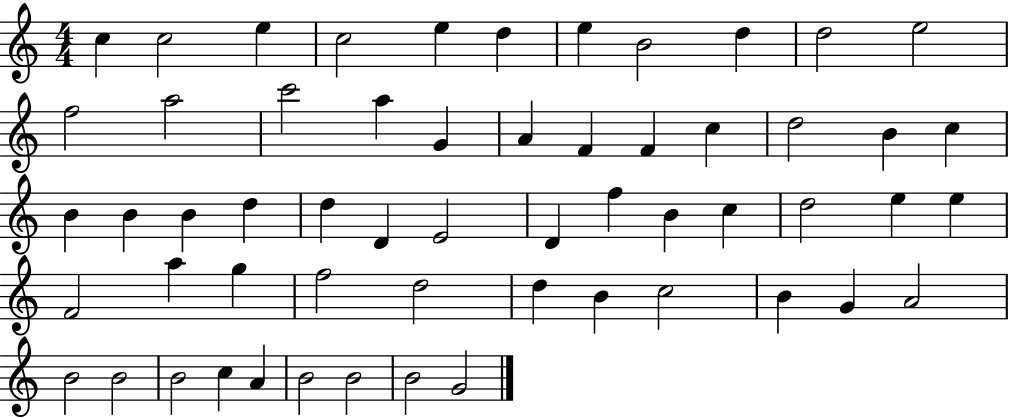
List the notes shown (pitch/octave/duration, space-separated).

C5/q C5/h E5/q C5/h E5/q D5/q E5/q B4/h D5/q D5/h E5/h F5/h A5/h C6/h A5/q G4/q A4/q F4/q F4/q C5/q D5/h B4/q C5/q B4/q B4/q B4/q D5/q D5/q D4/q E4/h D4/q F5/q B4/q C5/q D5/h E5/q E5/q F4/h A5/q G5/q F5/h D5/h D5/q B4/q C5/h B4/q G4/q A4/h B4/h B4/h B4/h C5/q A4/q B4/h B4/h B4/h G4/h